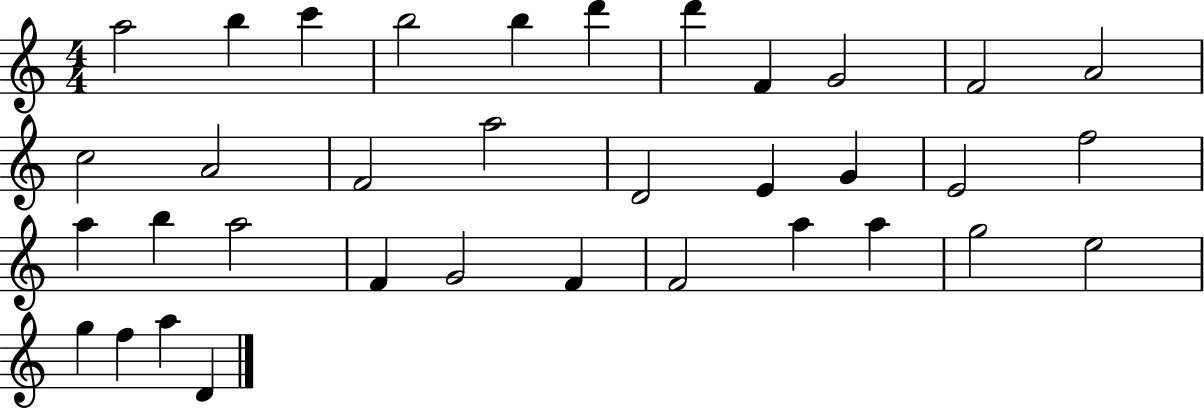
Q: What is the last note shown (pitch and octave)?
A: D4